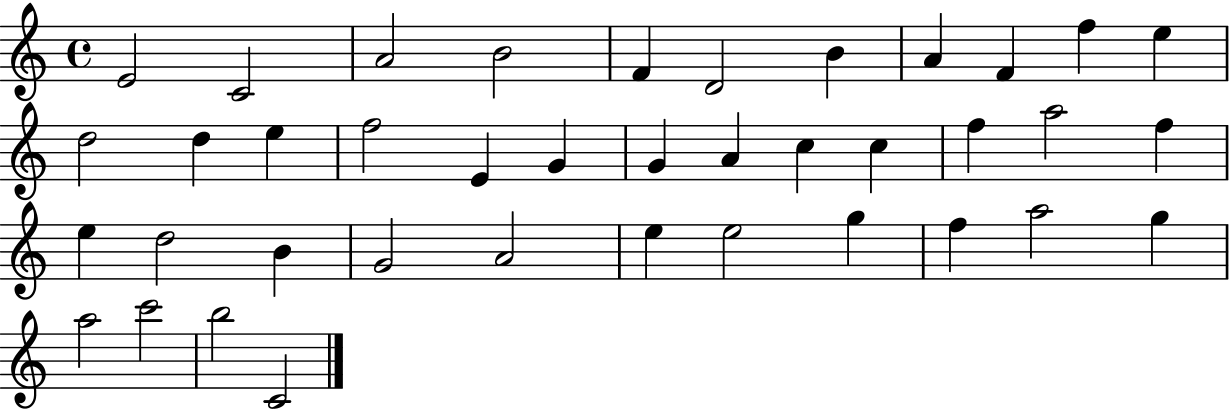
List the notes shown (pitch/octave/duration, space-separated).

E4/h C4/h A4/h B4/h F4/q D4/h B4/q A4/q F4/q F5/q E5/q D5/h D5/q E5/q F5/h E4/q G4/q G4/q A4/q C5/q C5/q F5/q A5/h F5/q E5/q D5/h B4/q G4/h A4/h E5/q E5/h G5/q F5/q A5/h G5/q A5/h C6/h B5/h C4/h